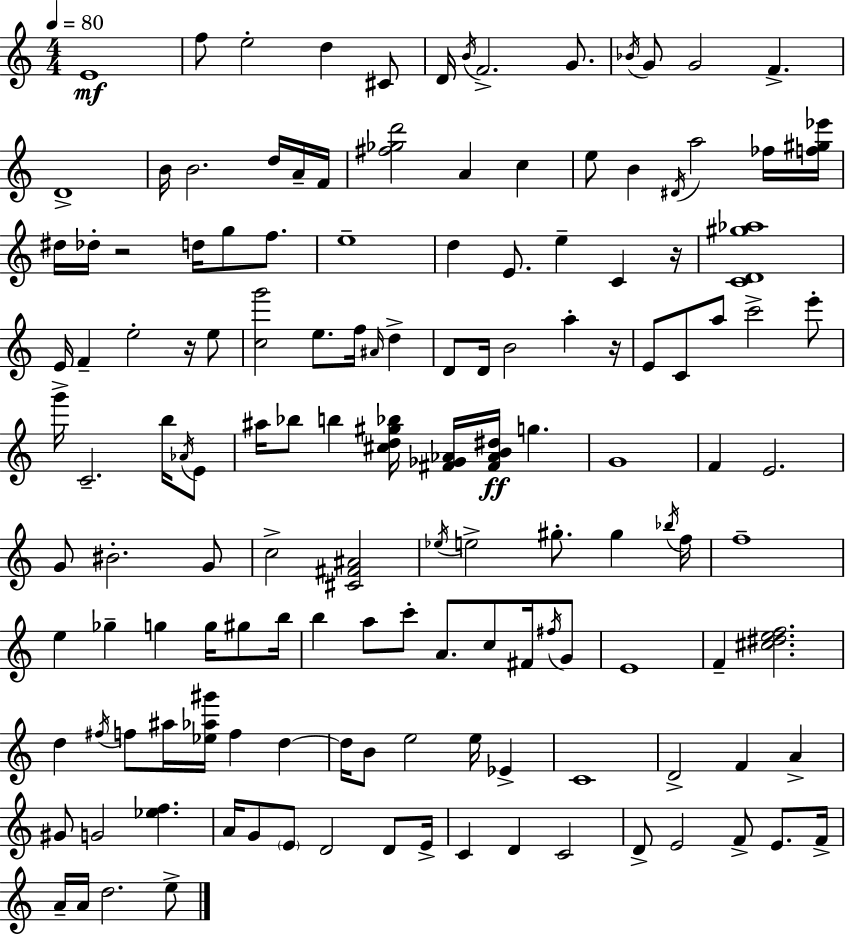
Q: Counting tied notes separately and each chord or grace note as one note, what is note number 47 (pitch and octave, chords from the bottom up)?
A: A#4